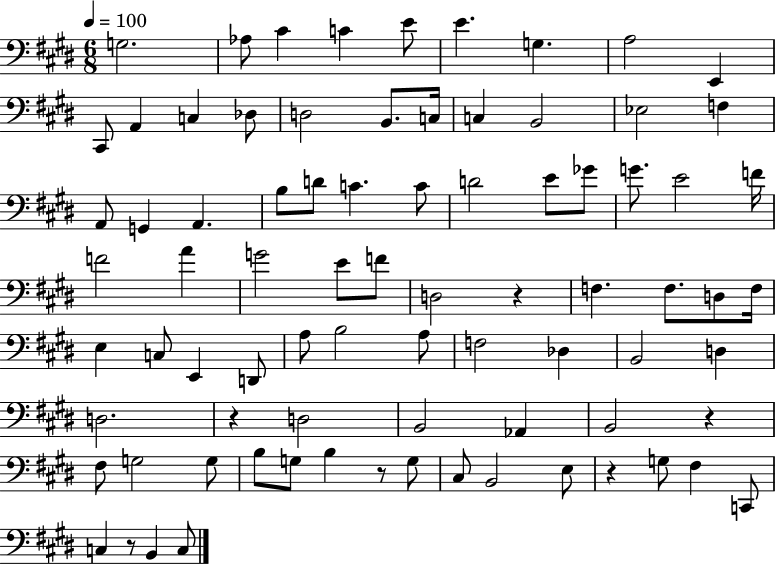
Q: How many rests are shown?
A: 6